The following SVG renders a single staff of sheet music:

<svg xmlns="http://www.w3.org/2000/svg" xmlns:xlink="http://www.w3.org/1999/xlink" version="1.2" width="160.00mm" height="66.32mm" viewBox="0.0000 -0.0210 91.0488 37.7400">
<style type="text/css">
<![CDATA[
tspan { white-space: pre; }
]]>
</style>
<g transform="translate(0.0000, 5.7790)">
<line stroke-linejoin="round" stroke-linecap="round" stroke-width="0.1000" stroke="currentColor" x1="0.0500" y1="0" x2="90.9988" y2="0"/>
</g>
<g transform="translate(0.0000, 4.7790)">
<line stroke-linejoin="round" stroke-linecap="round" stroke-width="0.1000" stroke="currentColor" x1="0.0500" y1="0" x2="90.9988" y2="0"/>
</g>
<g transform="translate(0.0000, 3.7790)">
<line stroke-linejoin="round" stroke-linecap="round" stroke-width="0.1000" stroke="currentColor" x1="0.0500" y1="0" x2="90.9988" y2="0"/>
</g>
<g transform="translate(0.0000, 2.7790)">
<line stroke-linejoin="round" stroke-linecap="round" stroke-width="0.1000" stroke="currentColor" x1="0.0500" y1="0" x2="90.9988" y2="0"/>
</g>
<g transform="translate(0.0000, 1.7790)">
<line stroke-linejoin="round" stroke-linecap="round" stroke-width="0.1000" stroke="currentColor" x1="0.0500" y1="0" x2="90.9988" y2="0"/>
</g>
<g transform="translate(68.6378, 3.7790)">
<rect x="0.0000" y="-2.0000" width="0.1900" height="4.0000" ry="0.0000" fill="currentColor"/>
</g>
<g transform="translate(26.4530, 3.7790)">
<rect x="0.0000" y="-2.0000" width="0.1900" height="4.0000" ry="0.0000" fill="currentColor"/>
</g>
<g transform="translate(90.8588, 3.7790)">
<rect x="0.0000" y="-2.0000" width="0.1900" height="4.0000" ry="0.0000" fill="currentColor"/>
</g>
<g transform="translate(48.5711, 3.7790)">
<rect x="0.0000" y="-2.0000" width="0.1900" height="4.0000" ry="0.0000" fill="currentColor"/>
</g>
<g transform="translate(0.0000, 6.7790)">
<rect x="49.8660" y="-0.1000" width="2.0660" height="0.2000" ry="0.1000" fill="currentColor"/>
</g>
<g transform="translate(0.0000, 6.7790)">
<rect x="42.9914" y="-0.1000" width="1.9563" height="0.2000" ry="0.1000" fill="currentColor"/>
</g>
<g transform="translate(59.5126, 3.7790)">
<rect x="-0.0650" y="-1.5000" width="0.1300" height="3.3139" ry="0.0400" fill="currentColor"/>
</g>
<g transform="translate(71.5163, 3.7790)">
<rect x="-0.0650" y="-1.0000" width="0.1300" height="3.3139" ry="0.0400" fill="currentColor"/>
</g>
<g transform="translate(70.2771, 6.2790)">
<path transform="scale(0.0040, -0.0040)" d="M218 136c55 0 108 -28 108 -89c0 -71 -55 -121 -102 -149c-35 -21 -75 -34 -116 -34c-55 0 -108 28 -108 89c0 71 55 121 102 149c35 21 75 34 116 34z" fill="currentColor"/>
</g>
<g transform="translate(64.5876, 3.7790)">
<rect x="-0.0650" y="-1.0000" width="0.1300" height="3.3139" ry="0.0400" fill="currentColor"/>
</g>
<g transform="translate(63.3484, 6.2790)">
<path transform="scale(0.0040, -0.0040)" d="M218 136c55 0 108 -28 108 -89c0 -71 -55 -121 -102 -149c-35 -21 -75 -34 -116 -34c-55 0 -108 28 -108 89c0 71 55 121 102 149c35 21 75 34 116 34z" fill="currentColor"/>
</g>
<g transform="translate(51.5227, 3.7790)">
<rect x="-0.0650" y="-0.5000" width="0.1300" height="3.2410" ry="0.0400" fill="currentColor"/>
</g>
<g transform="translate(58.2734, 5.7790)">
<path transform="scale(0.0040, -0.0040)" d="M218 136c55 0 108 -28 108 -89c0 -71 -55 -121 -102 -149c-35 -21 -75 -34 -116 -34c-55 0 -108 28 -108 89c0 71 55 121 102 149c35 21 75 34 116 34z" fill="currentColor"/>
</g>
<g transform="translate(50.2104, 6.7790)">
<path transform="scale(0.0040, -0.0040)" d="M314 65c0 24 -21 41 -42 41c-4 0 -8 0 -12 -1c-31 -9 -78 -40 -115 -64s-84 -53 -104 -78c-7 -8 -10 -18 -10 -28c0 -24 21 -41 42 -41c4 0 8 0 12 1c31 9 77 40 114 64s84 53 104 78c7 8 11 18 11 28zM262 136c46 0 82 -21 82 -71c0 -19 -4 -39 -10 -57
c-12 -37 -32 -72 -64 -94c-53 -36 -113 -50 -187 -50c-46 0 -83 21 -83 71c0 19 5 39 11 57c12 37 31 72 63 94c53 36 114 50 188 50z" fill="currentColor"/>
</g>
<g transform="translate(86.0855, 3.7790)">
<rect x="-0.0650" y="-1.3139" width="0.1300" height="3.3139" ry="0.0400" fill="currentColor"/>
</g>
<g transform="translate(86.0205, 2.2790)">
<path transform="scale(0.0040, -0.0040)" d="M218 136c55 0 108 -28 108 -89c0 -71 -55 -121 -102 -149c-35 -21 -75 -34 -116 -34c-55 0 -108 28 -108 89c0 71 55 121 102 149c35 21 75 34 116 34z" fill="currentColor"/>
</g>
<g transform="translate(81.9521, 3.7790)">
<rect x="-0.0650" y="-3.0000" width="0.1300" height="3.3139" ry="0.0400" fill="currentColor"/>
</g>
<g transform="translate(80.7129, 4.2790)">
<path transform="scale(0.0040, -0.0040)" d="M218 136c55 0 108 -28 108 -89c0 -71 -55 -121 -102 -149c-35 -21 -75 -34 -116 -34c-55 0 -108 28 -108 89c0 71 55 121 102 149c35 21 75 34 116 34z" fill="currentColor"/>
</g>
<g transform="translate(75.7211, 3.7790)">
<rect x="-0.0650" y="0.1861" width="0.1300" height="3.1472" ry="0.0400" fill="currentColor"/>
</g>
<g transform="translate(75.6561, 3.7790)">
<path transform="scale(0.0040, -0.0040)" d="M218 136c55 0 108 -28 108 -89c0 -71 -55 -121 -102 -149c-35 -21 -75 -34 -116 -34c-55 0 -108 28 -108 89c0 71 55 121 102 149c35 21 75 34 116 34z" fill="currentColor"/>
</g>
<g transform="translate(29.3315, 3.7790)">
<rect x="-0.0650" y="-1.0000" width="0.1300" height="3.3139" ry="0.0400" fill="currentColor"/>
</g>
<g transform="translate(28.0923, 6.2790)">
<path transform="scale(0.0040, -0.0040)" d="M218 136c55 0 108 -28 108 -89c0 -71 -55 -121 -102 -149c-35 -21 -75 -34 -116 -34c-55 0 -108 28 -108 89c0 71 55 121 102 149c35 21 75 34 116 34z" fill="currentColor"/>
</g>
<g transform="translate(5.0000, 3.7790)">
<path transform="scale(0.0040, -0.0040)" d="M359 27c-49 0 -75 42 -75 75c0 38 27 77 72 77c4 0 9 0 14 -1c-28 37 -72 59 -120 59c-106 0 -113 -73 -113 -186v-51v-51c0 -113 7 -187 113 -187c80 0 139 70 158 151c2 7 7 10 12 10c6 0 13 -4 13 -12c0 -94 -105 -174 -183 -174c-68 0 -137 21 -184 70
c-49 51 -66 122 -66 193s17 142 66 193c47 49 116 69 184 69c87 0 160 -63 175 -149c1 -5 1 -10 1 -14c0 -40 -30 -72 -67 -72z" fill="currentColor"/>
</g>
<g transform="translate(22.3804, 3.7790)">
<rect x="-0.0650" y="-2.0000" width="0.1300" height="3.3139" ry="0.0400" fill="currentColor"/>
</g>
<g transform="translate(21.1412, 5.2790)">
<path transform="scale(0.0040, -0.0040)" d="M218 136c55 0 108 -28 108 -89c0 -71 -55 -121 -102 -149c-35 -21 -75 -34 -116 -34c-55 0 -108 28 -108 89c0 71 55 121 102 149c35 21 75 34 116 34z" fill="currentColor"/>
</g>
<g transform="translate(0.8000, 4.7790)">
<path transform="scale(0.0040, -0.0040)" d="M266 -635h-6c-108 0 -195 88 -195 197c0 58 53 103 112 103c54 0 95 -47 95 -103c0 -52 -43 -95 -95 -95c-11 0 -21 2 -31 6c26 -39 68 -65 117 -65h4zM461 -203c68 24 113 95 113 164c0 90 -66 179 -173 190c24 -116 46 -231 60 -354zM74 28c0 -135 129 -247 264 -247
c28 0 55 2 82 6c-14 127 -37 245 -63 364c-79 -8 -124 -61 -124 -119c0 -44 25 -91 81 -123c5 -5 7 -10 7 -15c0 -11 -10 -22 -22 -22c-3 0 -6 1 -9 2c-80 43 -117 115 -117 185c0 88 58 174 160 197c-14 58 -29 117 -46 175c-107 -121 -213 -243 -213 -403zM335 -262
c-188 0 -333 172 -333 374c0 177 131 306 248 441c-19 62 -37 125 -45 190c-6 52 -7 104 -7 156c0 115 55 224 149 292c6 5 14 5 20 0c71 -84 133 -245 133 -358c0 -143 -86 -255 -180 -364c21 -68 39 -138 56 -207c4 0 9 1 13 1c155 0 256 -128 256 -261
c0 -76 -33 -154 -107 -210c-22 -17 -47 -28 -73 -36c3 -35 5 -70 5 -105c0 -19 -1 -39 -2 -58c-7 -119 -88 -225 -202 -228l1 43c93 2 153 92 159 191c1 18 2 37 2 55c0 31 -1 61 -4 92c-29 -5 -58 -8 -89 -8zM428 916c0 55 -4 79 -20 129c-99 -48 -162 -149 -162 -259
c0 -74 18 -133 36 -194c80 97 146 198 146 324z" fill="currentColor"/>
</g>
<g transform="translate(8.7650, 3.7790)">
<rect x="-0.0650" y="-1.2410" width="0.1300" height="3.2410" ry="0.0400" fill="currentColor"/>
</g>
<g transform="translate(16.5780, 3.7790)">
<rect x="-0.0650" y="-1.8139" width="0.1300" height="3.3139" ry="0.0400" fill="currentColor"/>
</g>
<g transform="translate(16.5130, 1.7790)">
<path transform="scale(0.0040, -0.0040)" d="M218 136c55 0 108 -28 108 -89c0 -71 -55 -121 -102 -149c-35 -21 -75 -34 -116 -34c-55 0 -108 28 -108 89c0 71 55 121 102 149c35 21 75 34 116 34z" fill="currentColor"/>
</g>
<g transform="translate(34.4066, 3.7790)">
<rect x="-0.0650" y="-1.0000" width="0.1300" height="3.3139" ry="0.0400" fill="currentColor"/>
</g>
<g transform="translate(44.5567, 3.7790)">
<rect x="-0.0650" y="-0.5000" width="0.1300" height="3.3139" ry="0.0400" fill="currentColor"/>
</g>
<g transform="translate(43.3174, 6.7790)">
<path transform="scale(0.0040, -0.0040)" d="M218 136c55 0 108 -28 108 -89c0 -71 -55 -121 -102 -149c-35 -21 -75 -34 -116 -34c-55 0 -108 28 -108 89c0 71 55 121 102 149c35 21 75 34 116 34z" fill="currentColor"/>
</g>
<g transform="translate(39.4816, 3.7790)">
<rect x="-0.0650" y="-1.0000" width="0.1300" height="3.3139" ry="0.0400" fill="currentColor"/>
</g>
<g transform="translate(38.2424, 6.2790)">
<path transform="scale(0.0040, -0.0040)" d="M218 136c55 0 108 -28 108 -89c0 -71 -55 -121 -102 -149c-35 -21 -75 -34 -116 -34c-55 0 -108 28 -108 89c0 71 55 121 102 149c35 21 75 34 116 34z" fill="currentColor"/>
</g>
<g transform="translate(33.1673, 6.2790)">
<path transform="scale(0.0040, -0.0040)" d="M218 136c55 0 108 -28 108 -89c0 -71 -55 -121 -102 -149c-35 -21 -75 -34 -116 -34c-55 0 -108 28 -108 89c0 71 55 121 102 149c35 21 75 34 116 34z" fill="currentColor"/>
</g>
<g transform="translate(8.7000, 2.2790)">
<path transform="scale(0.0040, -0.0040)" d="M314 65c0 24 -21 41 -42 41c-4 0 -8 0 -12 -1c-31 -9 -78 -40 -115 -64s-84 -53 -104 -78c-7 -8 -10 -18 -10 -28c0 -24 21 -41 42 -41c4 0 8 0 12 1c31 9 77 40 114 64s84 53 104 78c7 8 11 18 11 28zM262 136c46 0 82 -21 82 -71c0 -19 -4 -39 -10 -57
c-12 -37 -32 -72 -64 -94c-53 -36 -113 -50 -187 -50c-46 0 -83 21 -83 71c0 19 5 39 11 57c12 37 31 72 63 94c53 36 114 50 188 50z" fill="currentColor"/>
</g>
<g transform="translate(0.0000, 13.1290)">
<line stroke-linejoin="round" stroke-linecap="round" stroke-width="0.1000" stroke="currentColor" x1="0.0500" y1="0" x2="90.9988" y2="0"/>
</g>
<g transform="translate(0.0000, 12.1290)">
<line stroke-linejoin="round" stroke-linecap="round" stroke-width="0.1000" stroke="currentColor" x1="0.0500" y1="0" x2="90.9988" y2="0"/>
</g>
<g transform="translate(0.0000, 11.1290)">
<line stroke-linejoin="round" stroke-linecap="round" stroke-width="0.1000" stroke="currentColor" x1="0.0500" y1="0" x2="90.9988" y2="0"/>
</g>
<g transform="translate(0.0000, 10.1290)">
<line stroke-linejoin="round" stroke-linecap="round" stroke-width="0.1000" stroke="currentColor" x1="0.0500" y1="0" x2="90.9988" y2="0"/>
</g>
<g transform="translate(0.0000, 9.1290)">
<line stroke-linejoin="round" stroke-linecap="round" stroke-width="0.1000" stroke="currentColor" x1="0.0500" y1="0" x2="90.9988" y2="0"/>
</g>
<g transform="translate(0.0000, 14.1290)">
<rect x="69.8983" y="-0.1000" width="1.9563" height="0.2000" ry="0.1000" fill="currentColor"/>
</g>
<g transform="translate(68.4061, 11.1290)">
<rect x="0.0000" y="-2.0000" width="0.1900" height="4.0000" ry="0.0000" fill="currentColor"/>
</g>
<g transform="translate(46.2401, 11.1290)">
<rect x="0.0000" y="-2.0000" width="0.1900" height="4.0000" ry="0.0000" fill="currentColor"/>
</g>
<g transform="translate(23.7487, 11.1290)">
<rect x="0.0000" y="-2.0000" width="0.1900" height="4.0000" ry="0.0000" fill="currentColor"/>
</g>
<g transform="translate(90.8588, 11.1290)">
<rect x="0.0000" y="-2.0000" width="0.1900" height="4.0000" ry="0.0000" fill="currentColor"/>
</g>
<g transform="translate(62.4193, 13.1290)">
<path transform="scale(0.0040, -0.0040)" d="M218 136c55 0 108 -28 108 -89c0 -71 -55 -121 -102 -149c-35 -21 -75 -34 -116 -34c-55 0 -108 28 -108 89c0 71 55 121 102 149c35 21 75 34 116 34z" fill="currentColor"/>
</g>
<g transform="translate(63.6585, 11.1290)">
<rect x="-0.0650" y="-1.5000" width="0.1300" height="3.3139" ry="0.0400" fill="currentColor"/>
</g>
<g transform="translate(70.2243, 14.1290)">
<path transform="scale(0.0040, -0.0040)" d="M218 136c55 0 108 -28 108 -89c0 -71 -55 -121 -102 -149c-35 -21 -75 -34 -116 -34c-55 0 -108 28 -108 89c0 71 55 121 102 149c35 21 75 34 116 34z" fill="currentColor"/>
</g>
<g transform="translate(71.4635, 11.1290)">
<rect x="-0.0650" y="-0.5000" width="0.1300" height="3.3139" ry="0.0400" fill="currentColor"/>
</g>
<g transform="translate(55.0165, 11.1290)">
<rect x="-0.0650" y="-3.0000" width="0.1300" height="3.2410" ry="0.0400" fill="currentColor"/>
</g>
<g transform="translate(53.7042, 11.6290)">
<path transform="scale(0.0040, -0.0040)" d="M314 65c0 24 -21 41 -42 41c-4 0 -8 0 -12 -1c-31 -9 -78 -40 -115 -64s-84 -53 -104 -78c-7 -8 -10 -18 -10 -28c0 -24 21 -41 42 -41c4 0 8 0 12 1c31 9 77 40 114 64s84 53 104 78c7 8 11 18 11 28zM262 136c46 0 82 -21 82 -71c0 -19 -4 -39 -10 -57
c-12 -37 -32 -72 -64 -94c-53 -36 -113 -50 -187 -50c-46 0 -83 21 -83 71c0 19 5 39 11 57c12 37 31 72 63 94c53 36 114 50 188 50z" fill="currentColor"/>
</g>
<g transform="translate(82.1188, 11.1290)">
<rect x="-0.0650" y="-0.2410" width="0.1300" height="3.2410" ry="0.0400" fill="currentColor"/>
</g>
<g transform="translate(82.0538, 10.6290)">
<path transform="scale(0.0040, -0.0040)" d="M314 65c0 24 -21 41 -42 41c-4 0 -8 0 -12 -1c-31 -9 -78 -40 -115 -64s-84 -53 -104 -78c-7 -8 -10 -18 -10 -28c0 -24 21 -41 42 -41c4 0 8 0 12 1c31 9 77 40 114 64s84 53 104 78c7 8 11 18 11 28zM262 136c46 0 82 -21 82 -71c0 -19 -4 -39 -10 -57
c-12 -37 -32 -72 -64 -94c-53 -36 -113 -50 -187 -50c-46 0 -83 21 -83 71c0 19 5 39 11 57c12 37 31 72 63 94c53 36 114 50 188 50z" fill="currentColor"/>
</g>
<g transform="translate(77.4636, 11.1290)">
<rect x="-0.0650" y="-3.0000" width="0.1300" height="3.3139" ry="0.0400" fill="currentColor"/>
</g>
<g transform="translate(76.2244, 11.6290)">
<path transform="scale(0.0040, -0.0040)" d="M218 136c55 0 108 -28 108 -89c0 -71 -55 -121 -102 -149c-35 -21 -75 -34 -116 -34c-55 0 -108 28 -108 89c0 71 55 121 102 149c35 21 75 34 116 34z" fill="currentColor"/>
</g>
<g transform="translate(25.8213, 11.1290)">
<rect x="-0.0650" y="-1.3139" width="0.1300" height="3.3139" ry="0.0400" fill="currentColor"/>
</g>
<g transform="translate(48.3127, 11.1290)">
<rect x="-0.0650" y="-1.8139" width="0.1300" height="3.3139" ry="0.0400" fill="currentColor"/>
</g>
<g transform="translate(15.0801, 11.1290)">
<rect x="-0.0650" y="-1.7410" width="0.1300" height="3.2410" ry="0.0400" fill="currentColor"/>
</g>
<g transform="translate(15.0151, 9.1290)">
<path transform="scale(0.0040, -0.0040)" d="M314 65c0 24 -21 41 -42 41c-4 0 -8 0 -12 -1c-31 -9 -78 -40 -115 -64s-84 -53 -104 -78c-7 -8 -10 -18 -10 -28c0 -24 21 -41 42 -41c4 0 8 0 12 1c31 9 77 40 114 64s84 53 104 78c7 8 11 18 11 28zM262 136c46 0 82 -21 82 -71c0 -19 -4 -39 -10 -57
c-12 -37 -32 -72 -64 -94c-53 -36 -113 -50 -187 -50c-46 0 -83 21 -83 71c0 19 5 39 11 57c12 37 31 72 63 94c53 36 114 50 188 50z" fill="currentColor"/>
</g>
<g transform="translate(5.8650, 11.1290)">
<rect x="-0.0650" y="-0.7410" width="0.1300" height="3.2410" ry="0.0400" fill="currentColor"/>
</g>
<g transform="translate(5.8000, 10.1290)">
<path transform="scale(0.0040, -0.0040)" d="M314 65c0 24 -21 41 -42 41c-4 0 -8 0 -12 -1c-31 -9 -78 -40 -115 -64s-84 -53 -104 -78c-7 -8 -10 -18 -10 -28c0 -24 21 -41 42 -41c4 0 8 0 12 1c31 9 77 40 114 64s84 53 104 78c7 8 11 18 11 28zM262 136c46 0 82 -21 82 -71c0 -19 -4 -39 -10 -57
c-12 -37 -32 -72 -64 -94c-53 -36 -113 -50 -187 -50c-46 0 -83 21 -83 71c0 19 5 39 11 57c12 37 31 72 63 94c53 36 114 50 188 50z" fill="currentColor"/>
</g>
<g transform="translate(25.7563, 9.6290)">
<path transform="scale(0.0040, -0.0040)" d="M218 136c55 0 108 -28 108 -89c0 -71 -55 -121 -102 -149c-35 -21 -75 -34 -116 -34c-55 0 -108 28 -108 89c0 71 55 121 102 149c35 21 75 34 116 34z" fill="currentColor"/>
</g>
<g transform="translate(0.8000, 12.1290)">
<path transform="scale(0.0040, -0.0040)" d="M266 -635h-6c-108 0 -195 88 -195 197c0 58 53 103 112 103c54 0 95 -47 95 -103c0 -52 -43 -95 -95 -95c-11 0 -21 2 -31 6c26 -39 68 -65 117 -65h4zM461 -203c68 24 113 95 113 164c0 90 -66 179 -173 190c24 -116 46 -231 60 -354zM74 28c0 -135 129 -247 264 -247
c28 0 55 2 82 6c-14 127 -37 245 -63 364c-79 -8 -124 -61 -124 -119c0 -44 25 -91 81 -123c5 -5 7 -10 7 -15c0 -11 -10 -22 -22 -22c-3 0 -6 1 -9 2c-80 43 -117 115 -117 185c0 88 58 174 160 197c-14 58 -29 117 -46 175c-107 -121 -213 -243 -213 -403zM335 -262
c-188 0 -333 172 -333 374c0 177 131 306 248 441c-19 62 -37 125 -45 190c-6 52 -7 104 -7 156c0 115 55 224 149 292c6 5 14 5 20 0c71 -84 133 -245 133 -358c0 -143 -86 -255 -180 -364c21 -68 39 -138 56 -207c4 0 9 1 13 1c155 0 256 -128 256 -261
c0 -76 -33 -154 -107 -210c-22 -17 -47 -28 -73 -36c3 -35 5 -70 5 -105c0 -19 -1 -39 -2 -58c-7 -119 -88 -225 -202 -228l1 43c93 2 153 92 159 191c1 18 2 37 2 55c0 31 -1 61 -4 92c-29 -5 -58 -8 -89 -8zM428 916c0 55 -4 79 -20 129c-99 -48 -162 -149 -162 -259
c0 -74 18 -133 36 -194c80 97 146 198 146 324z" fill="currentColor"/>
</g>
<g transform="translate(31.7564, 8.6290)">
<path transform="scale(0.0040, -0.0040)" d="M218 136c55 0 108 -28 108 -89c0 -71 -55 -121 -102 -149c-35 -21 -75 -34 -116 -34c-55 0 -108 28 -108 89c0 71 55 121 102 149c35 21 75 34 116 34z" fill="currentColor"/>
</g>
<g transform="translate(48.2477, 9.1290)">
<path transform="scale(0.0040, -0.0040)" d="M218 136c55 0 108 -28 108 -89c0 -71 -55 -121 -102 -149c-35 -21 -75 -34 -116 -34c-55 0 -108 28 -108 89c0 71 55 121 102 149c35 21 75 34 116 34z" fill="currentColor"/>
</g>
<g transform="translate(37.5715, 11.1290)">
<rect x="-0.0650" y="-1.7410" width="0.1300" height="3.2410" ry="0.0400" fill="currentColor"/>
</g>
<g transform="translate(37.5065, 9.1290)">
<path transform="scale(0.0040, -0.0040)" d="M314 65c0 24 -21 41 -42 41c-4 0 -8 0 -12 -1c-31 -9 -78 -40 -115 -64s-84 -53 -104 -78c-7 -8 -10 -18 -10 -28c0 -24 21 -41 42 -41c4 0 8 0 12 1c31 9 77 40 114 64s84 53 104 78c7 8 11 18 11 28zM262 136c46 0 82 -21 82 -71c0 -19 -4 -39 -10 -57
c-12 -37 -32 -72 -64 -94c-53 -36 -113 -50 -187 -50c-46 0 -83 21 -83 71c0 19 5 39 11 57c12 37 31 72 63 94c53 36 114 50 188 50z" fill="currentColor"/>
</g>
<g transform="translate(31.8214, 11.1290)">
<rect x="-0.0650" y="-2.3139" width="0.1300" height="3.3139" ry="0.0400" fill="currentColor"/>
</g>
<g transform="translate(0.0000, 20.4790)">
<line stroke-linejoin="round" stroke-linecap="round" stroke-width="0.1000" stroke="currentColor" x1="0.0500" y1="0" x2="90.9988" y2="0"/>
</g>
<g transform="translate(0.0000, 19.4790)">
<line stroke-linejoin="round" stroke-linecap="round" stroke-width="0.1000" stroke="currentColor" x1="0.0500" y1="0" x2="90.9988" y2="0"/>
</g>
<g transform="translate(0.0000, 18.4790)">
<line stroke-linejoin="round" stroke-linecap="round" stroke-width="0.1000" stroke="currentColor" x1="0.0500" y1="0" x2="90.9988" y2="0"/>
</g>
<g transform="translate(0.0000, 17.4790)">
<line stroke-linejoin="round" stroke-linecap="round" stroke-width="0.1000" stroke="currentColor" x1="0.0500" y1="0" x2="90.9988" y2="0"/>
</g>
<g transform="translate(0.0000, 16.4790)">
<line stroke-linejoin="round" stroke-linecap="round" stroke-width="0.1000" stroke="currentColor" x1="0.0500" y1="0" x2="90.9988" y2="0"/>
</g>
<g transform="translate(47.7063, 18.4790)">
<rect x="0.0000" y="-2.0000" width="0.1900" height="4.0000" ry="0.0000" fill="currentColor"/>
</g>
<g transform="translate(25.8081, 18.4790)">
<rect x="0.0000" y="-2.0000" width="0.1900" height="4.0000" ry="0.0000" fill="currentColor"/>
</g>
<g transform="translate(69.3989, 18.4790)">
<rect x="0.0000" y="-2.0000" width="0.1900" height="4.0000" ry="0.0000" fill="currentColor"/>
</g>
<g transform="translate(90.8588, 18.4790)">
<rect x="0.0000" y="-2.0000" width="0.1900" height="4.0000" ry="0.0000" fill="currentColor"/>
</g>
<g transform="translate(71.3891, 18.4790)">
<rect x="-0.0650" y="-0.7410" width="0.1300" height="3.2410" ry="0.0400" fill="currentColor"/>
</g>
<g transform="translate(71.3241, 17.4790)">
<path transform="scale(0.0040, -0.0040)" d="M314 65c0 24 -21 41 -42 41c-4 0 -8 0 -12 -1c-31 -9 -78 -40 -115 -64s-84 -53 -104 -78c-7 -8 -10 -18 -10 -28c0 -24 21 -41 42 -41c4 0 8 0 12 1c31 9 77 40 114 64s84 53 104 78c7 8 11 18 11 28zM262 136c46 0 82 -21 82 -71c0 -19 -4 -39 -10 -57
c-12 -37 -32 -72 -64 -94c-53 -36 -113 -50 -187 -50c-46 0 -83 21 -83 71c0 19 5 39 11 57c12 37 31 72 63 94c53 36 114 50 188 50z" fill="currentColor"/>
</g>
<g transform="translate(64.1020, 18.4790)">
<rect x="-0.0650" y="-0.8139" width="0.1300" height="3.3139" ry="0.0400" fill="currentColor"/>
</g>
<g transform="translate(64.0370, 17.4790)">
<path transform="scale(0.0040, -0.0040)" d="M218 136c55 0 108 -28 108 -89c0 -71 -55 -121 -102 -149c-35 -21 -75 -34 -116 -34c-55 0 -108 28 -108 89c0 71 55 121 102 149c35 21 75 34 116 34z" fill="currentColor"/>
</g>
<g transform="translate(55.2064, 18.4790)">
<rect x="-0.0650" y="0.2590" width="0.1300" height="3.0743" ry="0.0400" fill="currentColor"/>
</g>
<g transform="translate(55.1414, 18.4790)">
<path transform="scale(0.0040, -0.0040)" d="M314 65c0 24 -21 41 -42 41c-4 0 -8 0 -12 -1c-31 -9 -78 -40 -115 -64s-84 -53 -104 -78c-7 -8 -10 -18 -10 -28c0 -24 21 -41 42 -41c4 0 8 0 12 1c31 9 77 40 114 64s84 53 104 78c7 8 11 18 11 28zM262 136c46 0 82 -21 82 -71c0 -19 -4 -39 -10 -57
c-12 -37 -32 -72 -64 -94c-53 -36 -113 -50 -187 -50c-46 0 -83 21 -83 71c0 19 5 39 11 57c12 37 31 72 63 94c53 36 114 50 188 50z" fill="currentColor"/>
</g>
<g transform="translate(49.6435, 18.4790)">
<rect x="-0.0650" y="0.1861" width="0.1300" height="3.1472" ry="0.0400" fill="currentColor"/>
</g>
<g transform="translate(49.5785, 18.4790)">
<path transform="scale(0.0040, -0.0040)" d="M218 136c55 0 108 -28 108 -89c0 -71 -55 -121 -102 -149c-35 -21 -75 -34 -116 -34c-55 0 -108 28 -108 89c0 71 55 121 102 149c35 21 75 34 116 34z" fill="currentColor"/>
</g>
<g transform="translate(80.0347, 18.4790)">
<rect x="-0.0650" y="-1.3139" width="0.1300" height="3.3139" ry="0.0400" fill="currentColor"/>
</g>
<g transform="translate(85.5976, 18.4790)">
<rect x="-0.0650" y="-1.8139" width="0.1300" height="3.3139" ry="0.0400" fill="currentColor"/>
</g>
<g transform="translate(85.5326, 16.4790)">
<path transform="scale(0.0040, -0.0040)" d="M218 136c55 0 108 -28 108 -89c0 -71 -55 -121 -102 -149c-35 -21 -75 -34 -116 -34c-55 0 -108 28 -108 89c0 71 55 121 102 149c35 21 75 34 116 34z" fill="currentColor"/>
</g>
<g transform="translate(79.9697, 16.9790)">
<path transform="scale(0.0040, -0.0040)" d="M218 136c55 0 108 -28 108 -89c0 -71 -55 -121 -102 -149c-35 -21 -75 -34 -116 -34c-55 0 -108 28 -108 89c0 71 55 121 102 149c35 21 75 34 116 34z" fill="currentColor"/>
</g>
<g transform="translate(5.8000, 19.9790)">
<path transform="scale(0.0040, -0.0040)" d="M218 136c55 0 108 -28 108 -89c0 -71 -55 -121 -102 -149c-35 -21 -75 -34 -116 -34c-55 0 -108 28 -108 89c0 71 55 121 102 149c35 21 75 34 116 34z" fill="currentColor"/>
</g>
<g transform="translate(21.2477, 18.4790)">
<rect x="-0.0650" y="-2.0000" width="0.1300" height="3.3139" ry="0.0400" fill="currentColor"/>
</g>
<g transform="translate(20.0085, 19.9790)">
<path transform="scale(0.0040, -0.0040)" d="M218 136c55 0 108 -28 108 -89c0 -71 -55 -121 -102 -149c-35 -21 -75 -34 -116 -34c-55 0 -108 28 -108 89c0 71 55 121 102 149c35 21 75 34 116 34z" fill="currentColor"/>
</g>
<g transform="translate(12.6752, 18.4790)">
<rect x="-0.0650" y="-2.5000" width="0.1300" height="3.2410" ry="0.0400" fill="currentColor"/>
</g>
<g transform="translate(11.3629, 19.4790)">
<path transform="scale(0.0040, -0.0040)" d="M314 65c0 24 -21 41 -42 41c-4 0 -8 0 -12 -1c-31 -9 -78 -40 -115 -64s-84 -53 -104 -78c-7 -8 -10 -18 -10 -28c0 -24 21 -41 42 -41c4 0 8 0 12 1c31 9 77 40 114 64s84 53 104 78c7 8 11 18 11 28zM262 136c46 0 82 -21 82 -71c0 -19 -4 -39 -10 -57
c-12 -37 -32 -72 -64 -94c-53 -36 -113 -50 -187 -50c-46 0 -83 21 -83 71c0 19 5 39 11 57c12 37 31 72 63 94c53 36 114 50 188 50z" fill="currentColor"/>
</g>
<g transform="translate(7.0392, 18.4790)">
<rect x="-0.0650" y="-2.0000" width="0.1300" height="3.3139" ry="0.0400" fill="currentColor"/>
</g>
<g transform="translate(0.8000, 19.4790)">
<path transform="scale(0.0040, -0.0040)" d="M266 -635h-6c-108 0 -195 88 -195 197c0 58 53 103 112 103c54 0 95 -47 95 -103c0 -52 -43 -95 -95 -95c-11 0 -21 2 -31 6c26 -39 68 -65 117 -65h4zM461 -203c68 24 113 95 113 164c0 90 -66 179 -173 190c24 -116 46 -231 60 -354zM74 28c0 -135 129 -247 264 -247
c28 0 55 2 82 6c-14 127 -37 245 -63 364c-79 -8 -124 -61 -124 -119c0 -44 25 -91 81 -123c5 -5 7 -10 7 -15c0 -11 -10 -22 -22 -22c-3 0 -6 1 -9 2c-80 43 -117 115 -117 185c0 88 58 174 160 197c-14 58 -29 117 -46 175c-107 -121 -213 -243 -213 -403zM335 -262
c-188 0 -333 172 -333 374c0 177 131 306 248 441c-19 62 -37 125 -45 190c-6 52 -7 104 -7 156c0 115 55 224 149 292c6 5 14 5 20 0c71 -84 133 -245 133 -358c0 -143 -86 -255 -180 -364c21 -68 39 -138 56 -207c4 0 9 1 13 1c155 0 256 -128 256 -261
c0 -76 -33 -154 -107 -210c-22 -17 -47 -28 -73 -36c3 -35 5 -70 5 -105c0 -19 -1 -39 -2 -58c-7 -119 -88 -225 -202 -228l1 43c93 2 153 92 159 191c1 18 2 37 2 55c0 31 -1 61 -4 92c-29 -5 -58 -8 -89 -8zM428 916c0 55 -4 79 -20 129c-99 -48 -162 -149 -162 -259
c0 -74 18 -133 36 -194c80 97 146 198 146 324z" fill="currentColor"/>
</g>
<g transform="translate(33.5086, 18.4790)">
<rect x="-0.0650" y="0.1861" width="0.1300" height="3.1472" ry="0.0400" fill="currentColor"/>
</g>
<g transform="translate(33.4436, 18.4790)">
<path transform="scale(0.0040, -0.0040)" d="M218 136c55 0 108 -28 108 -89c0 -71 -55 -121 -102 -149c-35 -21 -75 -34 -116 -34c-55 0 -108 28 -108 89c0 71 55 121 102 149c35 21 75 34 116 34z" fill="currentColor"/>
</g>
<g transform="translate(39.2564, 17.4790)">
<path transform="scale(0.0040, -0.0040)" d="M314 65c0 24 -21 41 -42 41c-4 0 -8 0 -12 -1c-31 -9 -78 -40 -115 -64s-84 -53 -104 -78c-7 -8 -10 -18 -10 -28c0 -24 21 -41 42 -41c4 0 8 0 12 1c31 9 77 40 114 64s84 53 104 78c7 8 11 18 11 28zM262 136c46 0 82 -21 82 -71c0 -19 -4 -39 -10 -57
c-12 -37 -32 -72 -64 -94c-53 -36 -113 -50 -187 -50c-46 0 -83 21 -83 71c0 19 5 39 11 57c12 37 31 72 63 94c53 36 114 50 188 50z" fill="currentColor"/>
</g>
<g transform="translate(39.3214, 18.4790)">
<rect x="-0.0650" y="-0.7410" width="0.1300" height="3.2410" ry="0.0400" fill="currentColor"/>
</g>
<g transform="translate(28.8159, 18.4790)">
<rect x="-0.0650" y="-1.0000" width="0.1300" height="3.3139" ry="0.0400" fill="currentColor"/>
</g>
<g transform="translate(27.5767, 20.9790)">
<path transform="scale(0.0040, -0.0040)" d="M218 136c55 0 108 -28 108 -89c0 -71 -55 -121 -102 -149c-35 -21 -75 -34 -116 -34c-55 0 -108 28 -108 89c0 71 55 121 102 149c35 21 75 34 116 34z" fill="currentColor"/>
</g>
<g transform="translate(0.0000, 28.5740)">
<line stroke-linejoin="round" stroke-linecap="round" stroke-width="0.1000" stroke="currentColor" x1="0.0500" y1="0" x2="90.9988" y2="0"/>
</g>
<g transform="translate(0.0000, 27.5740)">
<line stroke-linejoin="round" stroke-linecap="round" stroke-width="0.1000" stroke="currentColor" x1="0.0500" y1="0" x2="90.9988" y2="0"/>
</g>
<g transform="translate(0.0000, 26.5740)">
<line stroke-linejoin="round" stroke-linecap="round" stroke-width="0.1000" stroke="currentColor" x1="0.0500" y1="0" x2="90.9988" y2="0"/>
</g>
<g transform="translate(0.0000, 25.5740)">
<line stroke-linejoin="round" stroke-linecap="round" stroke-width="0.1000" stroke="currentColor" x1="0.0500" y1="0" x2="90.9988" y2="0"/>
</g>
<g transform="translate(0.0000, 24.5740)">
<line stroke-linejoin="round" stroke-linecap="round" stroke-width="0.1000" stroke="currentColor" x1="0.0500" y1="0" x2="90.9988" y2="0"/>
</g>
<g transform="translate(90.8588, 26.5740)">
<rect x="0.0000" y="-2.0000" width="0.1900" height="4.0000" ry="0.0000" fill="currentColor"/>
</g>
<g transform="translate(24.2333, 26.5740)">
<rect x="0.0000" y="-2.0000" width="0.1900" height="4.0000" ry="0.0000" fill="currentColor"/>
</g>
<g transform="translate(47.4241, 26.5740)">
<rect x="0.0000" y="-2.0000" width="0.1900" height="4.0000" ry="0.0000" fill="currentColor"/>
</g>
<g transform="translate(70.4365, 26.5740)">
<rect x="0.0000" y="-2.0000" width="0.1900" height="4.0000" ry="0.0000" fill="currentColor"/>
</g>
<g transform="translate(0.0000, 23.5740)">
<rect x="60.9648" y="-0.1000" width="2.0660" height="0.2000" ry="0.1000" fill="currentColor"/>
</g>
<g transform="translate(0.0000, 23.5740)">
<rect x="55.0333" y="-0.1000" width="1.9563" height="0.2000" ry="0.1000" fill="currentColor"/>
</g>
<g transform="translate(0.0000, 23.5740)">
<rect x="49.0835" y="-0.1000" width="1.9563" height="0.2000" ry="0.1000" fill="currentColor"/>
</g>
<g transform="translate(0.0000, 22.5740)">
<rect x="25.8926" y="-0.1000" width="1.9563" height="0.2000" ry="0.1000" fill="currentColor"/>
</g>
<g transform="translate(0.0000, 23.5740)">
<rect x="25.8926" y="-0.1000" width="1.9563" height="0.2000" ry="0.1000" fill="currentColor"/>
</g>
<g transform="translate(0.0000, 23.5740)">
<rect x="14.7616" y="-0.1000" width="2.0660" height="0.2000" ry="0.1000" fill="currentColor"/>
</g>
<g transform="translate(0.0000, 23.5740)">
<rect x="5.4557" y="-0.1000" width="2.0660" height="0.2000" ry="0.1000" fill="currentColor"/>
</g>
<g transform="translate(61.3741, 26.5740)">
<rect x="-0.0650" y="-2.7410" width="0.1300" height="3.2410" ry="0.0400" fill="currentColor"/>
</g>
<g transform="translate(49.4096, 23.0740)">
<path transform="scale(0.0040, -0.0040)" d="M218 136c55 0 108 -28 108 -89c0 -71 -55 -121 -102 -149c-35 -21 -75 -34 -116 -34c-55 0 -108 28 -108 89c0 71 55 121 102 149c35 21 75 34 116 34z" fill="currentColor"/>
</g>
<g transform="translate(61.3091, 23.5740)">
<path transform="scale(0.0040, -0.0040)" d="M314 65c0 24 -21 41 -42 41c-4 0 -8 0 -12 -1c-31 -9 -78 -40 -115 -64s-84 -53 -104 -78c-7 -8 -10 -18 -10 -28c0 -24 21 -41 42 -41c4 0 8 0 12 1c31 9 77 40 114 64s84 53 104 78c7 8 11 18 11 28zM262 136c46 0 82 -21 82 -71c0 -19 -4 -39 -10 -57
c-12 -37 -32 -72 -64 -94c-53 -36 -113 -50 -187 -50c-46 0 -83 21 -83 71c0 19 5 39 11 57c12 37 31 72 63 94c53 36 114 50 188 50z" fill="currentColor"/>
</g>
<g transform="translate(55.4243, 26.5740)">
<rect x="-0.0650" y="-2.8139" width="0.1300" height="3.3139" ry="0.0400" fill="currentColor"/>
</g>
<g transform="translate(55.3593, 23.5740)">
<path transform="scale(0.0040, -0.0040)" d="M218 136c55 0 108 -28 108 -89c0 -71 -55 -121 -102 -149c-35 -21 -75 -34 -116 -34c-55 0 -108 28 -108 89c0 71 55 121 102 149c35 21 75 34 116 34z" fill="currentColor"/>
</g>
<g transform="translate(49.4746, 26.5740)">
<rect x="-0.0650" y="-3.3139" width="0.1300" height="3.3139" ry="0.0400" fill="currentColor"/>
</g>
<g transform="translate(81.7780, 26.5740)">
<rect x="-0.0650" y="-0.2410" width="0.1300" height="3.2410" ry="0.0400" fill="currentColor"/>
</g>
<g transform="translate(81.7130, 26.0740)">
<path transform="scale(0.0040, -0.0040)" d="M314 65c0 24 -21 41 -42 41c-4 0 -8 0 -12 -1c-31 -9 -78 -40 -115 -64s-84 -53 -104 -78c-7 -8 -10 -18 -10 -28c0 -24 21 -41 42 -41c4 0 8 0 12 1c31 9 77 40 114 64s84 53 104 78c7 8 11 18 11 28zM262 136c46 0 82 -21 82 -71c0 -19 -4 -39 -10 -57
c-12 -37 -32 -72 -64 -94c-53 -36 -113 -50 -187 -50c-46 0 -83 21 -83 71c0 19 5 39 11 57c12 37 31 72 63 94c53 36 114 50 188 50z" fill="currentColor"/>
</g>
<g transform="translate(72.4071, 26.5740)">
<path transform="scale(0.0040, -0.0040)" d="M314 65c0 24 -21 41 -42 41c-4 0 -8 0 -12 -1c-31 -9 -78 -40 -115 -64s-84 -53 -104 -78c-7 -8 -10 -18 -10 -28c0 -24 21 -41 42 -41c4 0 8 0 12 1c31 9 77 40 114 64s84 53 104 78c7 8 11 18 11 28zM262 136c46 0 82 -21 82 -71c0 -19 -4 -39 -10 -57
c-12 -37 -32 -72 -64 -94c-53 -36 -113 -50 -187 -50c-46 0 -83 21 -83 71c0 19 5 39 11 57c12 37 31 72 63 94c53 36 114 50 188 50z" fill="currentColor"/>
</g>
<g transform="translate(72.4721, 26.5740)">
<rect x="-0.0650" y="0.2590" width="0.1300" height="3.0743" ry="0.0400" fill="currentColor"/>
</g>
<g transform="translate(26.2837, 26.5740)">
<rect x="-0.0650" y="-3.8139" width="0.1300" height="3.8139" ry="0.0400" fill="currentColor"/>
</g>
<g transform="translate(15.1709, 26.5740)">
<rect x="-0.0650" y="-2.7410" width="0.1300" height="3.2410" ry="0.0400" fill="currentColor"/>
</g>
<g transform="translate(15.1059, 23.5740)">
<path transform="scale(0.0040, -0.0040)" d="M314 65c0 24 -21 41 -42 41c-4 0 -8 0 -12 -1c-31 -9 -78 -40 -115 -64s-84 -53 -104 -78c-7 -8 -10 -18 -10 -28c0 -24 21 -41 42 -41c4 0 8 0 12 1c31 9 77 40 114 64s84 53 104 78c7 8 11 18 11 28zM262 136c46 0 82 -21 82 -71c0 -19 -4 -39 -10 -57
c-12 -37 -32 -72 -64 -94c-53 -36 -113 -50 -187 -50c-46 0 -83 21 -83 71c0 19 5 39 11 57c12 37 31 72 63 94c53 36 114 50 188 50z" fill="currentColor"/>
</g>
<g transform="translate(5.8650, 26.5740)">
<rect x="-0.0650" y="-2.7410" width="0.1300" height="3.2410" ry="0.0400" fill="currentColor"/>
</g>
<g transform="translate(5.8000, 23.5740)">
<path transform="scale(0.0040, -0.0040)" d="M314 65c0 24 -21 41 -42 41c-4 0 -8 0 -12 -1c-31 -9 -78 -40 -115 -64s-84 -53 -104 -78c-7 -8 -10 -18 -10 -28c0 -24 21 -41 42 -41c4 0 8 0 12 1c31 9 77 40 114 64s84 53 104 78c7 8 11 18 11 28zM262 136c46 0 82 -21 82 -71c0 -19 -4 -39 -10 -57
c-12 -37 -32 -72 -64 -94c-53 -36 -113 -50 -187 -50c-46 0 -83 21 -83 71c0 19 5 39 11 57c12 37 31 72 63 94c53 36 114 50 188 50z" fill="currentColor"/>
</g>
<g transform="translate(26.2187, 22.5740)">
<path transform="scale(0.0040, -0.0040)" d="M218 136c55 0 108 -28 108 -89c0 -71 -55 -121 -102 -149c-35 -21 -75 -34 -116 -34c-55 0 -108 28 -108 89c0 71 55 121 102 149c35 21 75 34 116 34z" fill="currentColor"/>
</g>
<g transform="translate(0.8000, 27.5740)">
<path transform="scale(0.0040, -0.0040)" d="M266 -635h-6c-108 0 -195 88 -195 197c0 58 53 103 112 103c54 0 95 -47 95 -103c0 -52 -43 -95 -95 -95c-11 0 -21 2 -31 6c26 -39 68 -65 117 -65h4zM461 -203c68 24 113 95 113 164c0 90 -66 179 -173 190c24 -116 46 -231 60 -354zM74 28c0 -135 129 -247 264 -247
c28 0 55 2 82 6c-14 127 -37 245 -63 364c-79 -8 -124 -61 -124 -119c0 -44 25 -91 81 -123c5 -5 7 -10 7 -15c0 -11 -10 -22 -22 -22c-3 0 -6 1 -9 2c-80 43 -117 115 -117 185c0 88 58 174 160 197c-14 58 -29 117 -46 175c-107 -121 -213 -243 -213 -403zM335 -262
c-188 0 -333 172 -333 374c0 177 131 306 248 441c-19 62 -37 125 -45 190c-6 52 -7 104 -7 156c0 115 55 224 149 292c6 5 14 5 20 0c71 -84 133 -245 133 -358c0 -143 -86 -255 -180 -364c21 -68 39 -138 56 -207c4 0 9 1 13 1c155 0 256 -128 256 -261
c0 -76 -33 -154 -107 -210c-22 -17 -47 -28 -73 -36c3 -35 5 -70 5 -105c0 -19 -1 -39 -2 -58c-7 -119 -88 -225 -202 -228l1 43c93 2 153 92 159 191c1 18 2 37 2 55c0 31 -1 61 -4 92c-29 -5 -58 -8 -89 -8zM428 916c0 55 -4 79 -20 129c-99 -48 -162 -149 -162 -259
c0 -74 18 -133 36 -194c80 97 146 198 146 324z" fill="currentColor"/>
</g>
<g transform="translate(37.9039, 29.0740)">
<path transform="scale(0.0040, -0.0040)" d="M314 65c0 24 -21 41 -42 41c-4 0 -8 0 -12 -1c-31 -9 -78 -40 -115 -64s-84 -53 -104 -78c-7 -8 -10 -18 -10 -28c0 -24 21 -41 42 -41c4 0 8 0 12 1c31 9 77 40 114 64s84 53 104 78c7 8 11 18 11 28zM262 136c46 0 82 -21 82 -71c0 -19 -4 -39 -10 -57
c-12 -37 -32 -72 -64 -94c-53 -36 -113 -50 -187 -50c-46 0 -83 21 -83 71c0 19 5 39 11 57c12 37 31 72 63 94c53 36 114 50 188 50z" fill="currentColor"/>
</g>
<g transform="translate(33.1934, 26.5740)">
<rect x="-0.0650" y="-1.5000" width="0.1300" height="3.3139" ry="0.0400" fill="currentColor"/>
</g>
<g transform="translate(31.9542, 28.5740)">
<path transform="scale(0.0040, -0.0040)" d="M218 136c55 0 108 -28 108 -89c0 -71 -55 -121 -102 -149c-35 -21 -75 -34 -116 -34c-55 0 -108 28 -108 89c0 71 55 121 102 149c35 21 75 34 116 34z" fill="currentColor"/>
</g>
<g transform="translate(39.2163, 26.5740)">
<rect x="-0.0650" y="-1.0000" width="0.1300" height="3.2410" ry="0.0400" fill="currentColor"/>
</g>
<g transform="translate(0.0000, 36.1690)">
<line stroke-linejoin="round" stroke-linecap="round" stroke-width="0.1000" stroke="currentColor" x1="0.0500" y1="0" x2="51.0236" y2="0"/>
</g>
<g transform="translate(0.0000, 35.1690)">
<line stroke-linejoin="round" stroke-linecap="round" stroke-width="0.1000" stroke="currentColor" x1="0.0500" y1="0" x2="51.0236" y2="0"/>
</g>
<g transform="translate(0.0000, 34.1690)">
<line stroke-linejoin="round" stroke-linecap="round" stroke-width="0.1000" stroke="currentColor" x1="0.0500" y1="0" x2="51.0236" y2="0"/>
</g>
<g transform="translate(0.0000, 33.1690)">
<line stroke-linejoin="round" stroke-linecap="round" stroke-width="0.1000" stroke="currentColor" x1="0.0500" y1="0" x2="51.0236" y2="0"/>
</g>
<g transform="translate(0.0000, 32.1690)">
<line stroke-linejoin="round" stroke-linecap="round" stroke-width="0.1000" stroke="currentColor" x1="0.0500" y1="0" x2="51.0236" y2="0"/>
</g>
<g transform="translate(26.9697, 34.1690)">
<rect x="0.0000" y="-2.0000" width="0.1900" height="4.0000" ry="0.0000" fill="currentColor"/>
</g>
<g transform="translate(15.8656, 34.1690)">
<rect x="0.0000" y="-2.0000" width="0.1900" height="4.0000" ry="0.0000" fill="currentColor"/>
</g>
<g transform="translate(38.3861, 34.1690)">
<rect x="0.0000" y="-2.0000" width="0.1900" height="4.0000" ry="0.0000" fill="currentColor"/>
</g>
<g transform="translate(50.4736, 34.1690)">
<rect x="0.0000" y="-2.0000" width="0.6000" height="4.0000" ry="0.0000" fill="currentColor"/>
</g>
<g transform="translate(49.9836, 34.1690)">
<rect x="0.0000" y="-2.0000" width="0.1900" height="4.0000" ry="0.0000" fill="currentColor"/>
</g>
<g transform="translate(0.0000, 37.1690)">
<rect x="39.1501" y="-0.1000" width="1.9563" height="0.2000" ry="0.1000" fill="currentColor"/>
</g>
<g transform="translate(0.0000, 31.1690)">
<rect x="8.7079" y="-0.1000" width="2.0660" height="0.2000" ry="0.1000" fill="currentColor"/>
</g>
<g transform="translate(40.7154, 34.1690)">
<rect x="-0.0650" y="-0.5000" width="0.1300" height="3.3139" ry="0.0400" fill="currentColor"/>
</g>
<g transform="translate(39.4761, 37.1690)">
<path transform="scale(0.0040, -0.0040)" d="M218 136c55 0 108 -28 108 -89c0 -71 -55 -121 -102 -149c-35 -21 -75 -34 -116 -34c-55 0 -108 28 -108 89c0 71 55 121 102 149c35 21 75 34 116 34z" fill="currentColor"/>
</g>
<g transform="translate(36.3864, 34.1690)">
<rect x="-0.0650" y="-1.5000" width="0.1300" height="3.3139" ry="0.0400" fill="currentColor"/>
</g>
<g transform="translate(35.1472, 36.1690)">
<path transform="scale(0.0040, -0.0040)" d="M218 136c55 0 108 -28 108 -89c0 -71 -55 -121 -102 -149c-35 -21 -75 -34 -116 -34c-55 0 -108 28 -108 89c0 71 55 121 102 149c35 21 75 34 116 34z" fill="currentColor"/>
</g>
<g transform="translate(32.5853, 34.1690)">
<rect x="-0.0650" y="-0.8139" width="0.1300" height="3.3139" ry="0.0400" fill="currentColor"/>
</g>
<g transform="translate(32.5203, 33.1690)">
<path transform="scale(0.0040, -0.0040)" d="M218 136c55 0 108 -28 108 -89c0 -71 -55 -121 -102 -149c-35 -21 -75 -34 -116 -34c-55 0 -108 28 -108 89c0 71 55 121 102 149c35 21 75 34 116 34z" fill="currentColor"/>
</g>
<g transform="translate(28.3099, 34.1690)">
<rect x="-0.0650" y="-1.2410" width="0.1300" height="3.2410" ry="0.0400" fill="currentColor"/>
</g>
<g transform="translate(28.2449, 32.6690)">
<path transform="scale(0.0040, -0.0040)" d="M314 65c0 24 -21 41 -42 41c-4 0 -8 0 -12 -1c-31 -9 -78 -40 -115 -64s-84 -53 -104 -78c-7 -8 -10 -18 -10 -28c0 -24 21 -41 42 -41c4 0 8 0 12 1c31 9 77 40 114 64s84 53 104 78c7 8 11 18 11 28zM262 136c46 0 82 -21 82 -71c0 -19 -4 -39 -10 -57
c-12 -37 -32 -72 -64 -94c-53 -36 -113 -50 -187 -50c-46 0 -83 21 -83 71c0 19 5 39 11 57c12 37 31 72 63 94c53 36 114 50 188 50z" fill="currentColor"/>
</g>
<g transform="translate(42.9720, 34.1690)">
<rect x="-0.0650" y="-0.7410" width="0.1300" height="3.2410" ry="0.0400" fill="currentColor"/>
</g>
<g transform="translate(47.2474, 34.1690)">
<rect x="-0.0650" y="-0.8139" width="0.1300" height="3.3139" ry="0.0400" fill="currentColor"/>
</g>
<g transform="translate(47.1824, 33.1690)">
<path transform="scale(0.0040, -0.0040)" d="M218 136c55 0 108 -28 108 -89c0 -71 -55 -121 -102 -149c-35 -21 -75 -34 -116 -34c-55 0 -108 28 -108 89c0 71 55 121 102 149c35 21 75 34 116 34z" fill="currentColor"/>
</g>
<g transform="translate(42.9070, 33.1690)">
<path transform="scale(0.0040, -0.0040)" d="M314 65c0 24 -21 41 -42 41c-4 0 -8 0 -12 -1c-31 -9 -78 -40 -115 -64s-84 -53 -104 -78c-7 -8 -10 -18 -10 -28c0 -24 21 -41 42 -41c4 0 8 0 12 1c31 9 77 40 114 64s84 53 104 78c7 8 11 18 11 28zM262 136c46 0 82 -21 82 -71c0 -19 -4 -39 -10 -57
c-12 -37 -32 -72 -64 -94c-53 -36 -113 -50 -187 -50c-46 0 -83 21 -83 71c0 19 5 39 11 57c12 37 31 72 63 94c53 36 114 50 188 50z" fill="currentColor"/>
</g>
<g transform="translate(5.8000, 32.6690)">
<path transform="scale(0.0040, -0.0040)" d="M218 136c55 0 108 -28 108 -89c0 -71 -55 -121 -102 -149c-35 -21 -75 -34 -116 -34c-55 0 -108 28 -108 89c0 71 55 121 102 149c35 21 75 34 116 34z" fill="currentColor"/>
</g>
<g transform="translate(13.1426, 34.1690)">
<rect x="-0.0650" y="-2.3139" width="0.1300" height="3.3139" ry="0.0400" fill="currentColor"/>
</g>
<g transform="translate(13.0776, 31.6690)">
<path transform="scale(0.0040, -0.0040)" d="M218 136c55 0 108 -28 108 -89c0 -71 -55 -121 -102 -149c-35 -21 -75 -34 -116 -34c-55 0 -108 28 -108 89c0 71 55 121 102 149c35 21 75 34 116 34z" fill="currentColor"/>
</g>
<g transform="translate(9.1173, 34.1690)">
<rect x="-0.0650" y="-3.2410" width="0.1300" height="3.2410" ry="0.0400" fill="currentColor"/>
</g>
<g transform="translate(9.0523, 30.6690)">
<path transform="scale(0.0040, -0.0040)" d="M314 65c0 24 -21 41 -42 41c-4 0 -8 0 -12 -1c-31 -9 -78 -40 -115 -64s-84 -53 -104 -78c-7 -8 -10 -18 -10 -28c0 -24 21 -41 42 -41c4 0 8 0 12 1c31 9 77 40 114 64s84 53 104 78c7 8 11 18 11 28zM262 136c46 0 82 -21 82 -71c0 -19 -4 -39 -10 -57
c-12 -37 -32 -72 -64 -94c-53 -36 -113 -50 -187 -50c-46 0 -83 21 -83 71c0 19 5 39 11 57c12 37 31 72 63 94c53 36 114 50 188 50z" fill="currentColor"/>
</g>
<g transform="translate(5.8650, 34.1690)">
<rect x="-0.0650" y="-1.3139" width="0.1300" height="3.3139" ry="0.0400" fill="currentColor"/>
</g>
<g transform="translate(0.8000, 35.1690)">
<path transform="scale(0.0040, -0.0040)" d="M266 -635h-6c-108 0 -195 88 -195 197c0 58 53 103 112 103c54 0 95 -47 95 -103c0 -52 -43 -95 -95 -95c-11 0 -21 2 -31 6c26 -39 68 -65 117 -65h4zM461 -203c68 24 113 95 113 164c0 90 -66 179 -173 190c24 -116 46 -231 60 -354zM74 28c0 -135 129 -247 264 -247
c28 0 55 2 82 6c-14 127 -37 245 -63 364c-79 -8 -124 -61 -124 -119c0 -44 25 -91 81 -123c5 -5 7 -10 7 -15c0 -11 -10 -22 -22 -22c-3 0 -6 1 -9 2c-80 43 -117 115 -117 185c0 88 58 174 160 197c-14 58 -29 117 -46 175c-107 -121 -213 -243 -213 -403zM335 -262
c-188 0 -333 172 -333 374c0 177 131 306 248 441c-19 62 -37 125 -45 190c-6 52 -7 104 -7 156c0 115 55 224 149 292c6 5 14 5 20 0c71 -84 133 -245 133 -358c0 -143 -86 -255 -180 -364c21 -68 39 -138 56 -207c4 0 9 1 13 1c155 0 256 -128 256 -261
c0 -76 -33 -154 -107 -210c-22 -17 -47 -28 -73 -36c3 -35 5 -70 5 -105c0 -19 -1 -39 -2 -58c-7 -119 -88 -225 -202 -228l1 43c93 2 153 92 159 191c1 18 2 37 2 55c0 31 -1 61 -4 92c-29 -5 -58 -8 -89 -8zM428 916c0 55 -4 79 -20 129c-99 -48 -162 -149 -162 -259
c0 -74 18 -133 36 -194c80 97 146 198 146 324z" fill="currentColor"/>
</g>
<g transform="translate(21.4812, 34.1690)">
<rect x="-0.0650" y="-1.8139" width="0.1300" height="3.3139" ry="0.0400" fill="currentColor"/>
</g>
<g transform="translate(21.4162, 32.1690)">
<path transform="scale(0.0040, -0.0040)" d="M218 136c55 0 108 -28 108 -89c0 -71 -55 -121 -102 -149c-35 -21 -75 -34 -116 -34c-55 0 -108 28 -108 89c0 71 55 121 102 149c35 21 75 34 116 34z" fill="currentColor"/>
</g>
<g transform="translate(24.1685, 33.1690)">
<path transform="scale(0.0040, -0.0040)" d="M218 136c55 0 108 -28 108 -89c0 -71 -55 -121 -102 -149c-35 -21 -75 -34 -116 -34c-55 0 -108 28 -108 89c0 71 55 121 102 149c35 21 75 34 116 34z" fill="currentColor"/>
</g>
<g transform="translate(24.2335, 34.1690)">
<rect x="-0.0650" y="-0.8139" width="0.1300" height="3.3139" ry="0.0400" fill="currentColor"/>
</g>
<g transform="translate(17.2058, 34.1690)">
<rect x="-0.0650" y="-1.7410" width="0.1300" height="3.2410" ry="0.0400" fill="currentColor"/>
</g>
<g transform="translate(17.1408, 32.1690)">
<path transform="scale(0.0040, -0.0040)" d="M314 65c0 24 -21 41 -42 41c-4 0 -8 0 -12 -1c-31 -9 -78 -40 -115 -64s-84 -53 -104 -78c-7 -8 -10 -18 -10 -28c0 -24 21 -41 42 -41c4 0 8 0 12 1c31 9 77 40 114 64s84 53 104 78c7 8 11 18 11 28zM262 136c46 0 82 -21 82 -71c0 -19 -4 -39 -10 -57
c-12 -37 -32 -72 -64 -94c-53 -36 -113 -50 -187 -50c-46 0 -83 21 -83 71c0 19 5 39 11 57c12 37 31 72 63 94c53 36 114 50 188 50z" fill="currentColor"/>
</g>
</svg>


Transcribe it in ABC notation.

X:1
T:
M:C
L:1/8
K:C
e4 f2 F2 | D2 D2 D2 C2 | C4 E2 D2 | D2 B2 A2 e2 |
d4 f4 | e2 g2 f4 | f2 A4 E2 | C2 A2 c4 |
F2 G4 F2 | D2 B2 d4 | B2 B4 d2 | d4 e2 f2 |
a4 a4 | c'2 E2 D4 | b2 a2 a4 | B4 c4 |
e2 b4 g2 | f4 f2 d2 | e4 d2 E2 | C2 d4 d2 |]